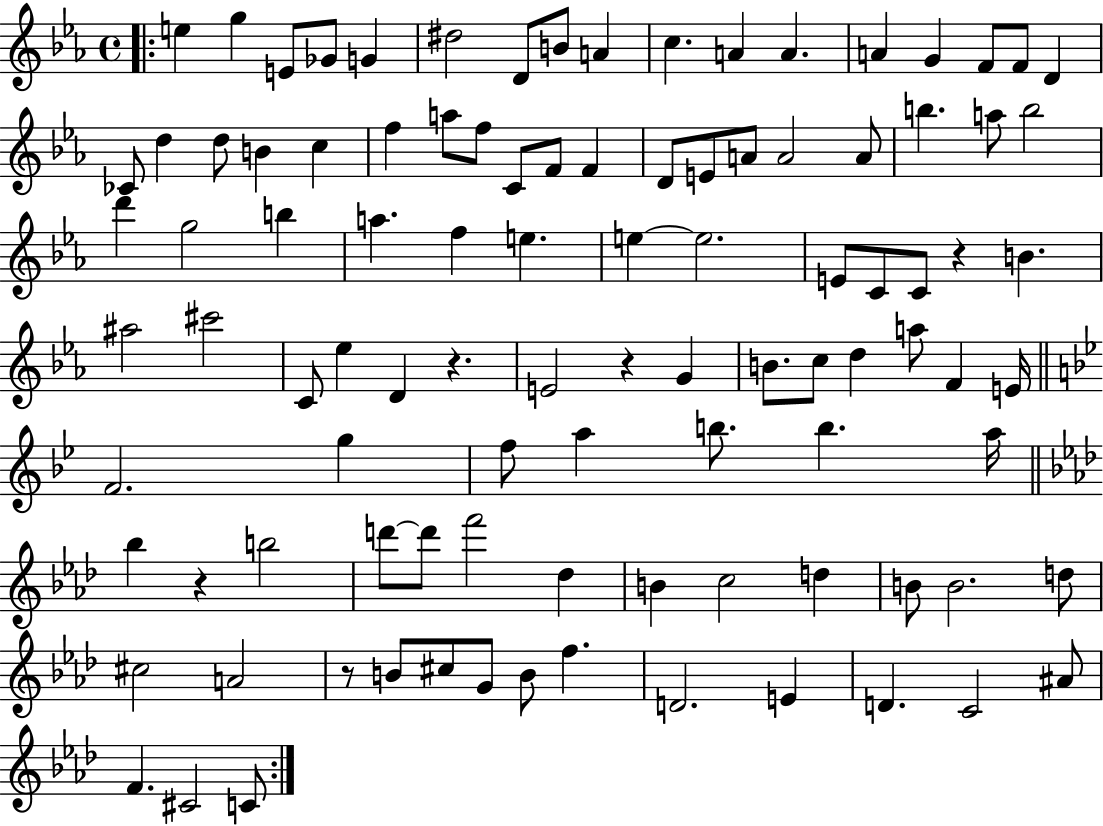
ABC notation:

X:1
T:
M:C
L:1/8
K:Eb
|: =e2 g2 =E _G =G2 | ^d4 =D =B =A2 | c3 =A2 =A3 | =A2 G2 F F D2 |
_C d2 d =B2 =c2 | f2 =a f C F F2 | D =E =A =A4 =A | =b3 =a =b4 |
d'2 g4 =b2 | =a3 f2 =e3 | =e2- =e6 | =E C C z2 =B3 |
^a4 ^c'4 | C e2 D2 z3 | =E4 z2 G2 | =B3/2 c d2 =a F2 =E/2 ||
K:Gm
F6 g2 | f a2 =b3/2 =b3 a/2 ||
K:Ab
b2 z2 =b4 | =d'- =d' f'4 _d2 | =B2 c4 =d2 | =B =B6 =d |
^c4 =A4 | z =B ^c G =B f3 | =D6 =E2 | =D3 C4 ^A |
F3 ^C4 =C :|